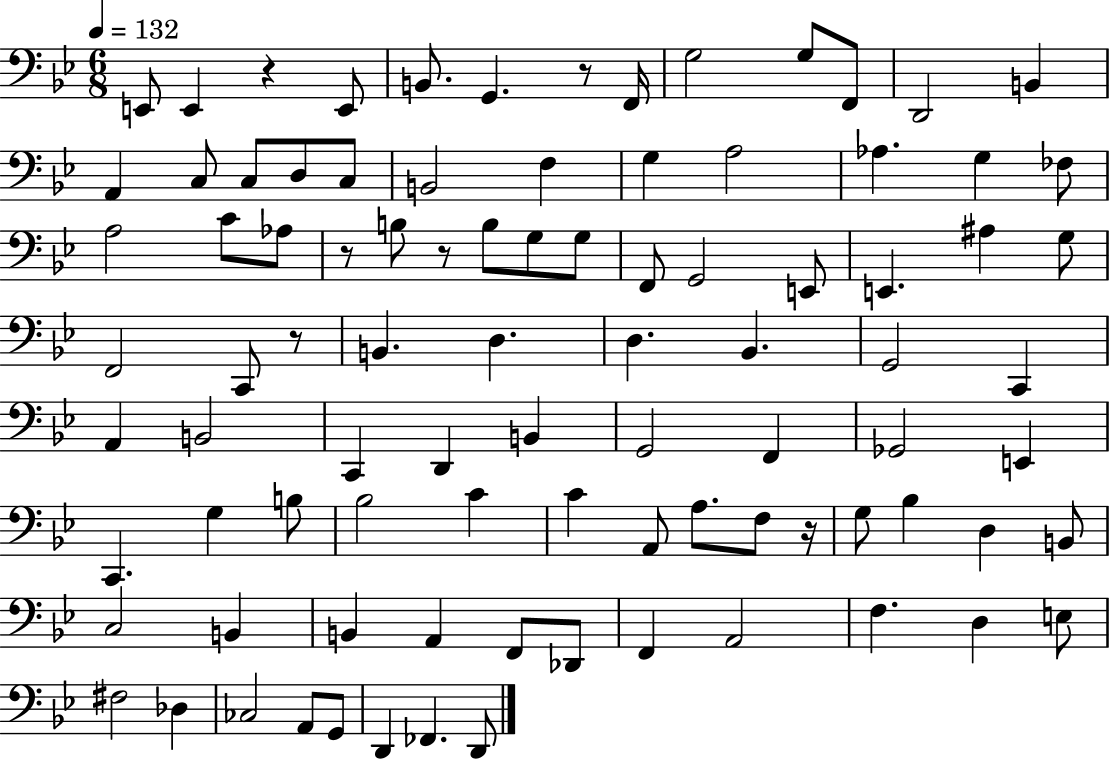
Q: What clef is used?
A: bass